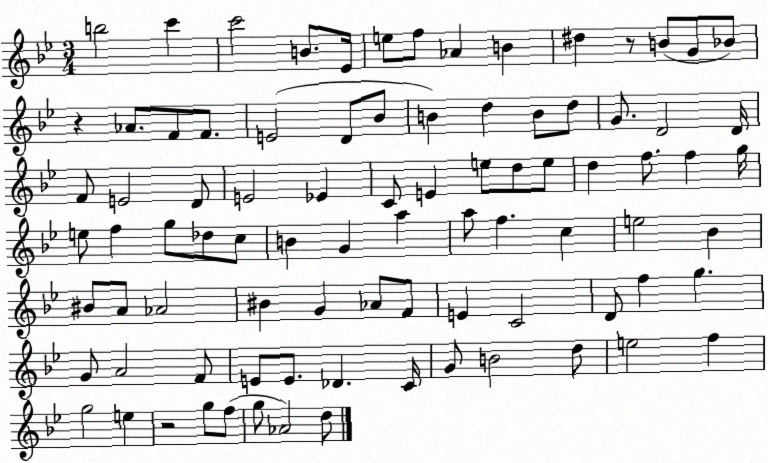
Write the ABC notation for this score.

X:1
T:
M:3/4
L:1/8
K:Bb
=b4 c'2 | c'4 =B3/2 E/2 | =e f _A2 =B2 | ^d2 z (=B G _B) |
z2 _A3/2 F F3/2 | (=E4 D B | =B2) d2 =B d | G3/2 D4 D/2 |
F =E4 D | =E4 _E2 | C =E2 =e d =e | d2 f3/2 f2 g/2 |
=e f2 g _d c | =B2 G2 a2 | a f3 c2 | =e4 B2 |
^B A _A4 | ^B2 G2 _A F | =E2 C4 | D f2 g3 |
G A4 F | =E =E3/2 _D3 C/2 | G =B4 d | =e4 f2 |
g4 =e2 | z4 g (f | g _A4) d |]